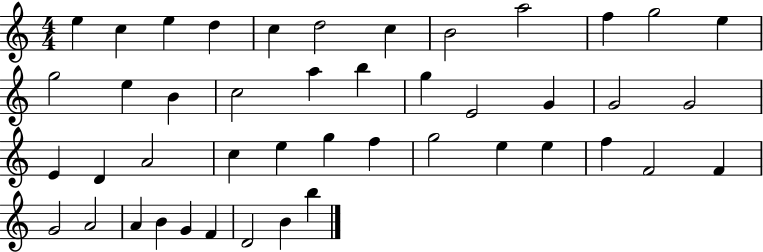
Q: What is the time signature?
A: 4/4